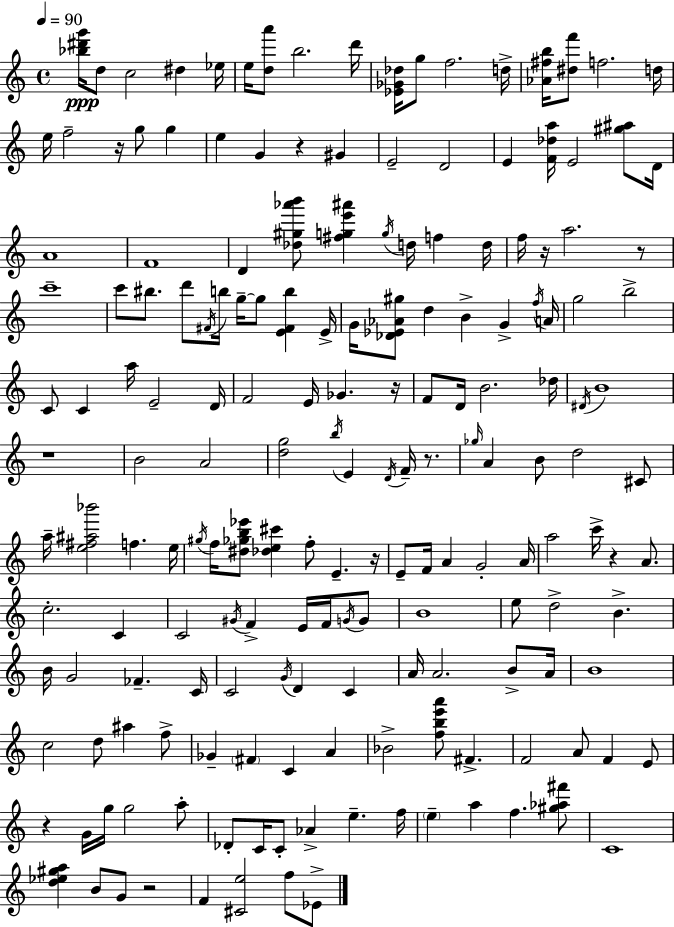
X:1
T:
M:C
L:1/8
Q:1/4=90
K:Am
!ppp![_b^d'g']/2 =d c4 ^d2 _e/2 | e/2 [da'] b6 d'/2 | [_E_G_d]/2 =g f6 !accent!=d/2 | [_A^fb]/2 [^d=f'] =f6 =d/2 |
e/2 !tenuto!f4 z/2 g g2 | e2 G2 z2 ^G2 | !tenuto!E4 D4 | E2 [F_da]/2 E4 [^g^a] =D/2 |
A8 | F8 | D2 [_d^g_a'b'] [^f=ge'^a']2 {/=g/2} =d/2 =f2 =d/2 | f/2 z/2 a6 z |
!tenuto!c'8 | c' ^b3/2 d' {/^F/2} =b/2 !tenuto!g/2- g [E^F=b]2 !accent!E/2 | G/2 [_D_E_A^g] =d2 !accent!B2 !accent!=G2 {/f/2} =A/2 | g4 !accent!b4 |
C C2 a/2 !tenuto!E4 D/2 | F4 E/2 _G3 z/2 | F D/2 B6 _d/2 | {/^D/2} B8 |
z8 | B4 A4 | [dg]4 {/b/2} E2 {/D/2} !tenuto!F/2 z3/2 | {_g/2} A2 B d4 ^C |
!tenuto!a/2 [e^f^a_b']4 =f3 e/2 | {/^g/2} f/2 [^d_gb_e'] [_d=e^c']2 .f !tenuto!=E3 z/2 | !tenuto!E F/2 A2 .G4 A/2 | a4 !accent!c'/2 z2 A3/2 |
.c6 C2 | C4 {/^G/2} !accent!F2 E/2 F/2 {/=G/2} =G | B8 | e !accent!d4 !accent!B3 |
B/2 G4 !tenuto!_F3 C/2 | C4 {/G/2} D2 C2 | A/2 A6 !accent!B A/2 | B8 |
c4 d ^a2 !accent!f | !tenuto!_G2 ^F2 C2 A2 | !accent!_B4 [f=be'a'] !accent!^F3 | F4 A F2 E |
z2 G/2 g/2 g4 .a | ._D C/2 .C !accent!_A2 !tenuto!e3 f/2 | !tenuto!e2 a2 f3 [^g_a^f'] | C8 |
[d_e^ga]2 B =G z4 | F2 [^Ce]4 f !accent!_E |]